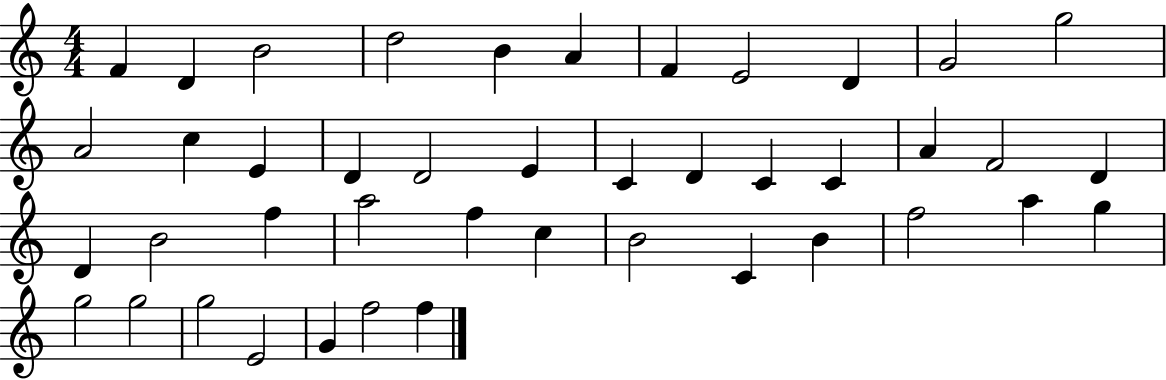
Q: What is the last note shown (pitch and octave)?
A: F5